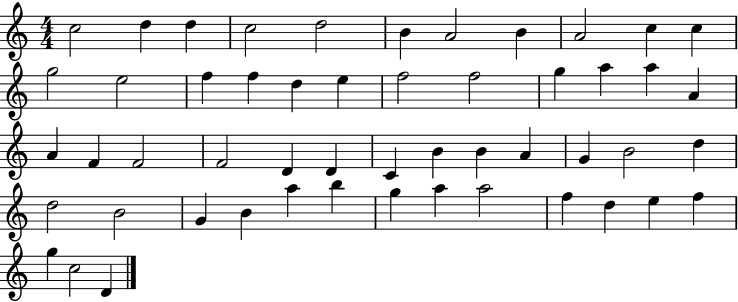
{
  \clef treble
  \numericTimeSignature
  \time 4/4
  \key c \major
  c''2 d''4 d''4 | c''2 d''2 | b'4 a'2 b'4 | a'2 c''4 c''4 | \break g''2 e''2 | f''4 f''4 d''4 e''4 | f''2 f''2 | g''4 a''4 a''4 a'4 | \break a'4 f'4 f'2 | f'2 d'4 d'4 | c'4 b'4 b'4 a'4 | g'4 b'2 d''4 | \break d''2 b'2 | g'4 b'4 a''4 b''4 | g''4 a''4 a''2 | f''4 d''4 e''4 f''4 | \break g''4 c''2 d'4 | \bar "|."
}